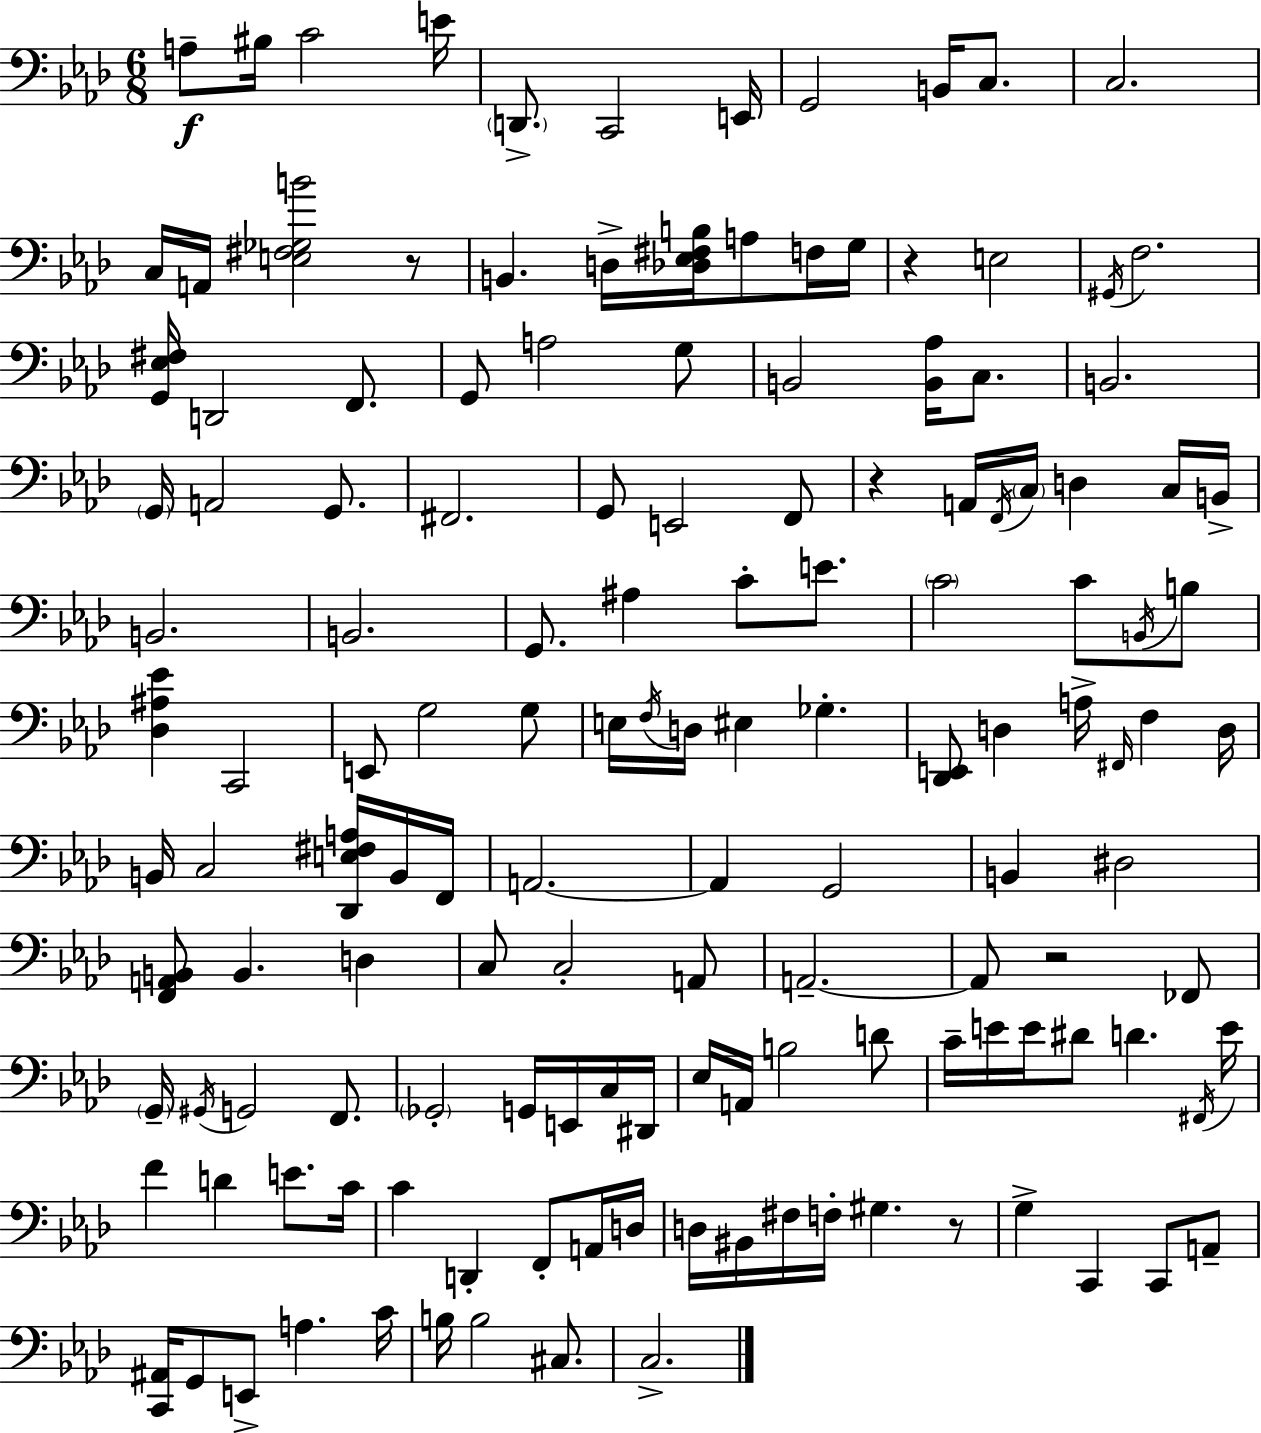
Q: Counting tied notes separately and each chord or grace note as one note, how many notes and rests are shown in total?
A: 143